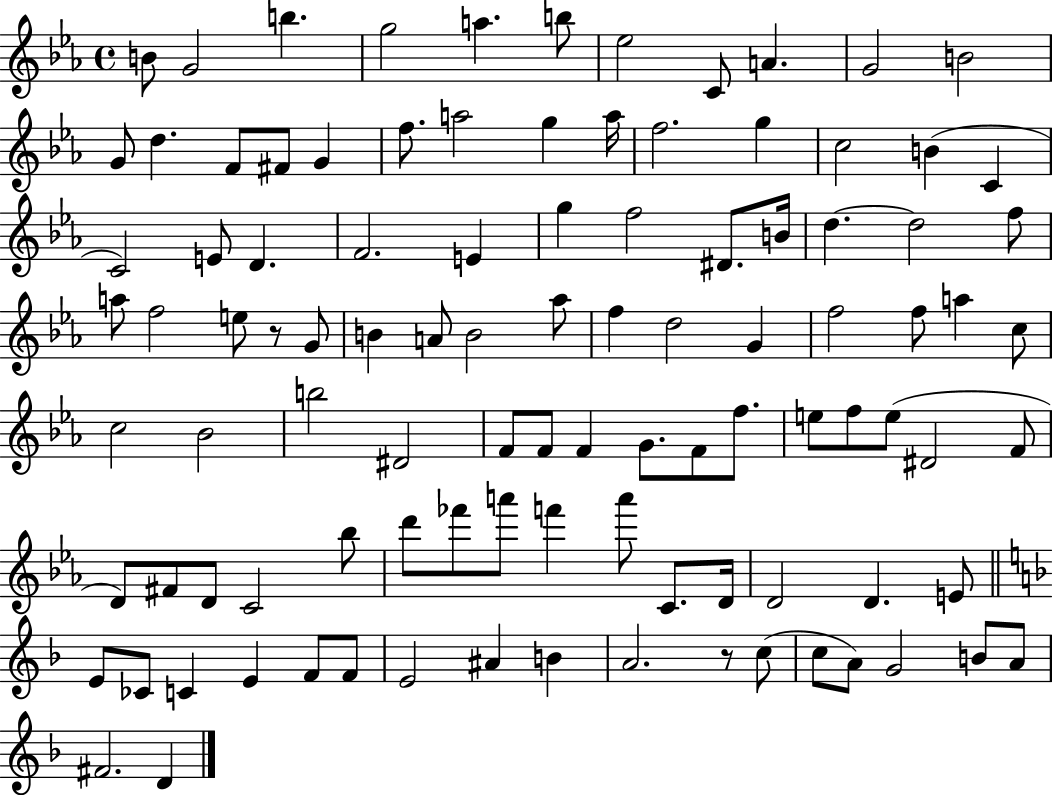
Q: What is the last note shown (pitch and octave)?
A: D4